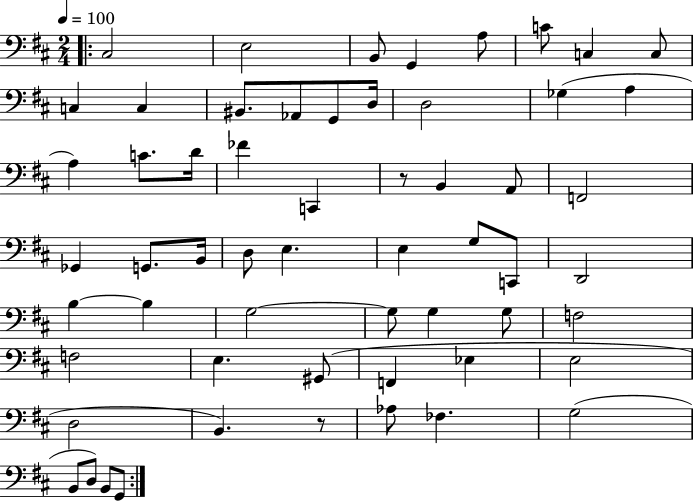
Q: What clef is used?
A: bass